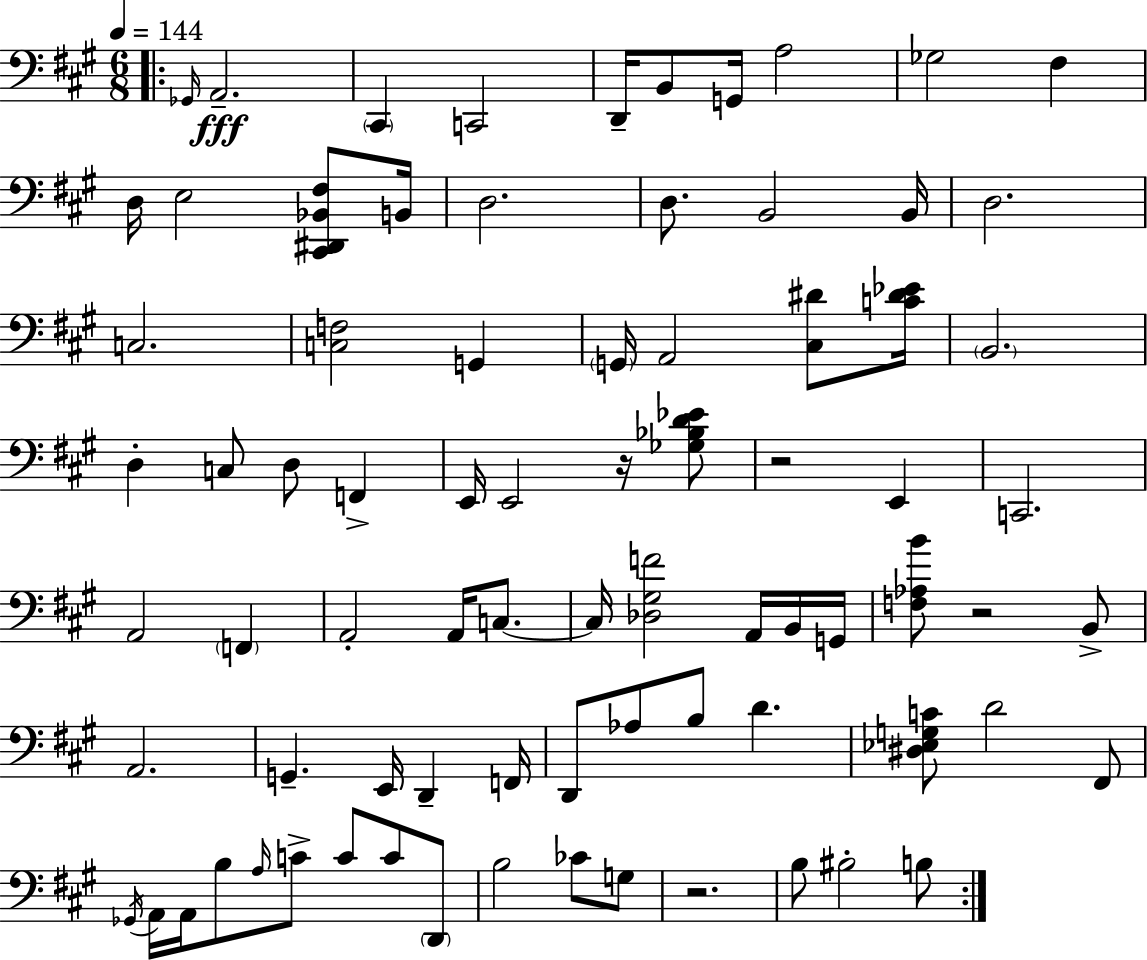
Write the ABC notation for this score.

X:1
T:
M:6/8
L:1/8
Q:1/4=144
K:A clef=bass
|: {_G,,/2} !fff!!tenuto!A,,6 | C,,2 =C,,4 | !tenuto!D,,/2 B,, =G,,/2 A,4 | _G,4 F,2 |
D,/2 E,4 [C,,^D,,_B,,F,] =B,,/2 | D,6 | D,3/2 B,,4 B,,/2 | D,6 |
=C,6 | [=C,=F,]4 =G,,2 | =G,,/2 A,,4 [C,^D] [=C^D_E]/2 | B,,6 |
.D,2 =C, D, !accent!=F,,2 | E,,/2 E,,4 z/2 [_G,_B,D_E] | z4 E,,2 | =C,,6 |
A,,4 =F,,2 | .A,,4 A,,/2 =C,3/2- | =C,/2 [_D,G,=F]4 A,,/2 B,,/2 =G,,/2 | [=F,_A,B] z4 !accent!B,, |
A,,6 | !tenuto!=G,,3 E,,/2 !tenuto!D,,2 =F,,/2 | D,, _A, B, D3 | [^D,_E,=G,=C] =D4 F,, |
{/_G,,/2} A,,/2 A,,/2 B, {A,/2} !accent!=C =C =C D,, | B,4 _C =G, | z6 | B, .^B,4 =B, :|